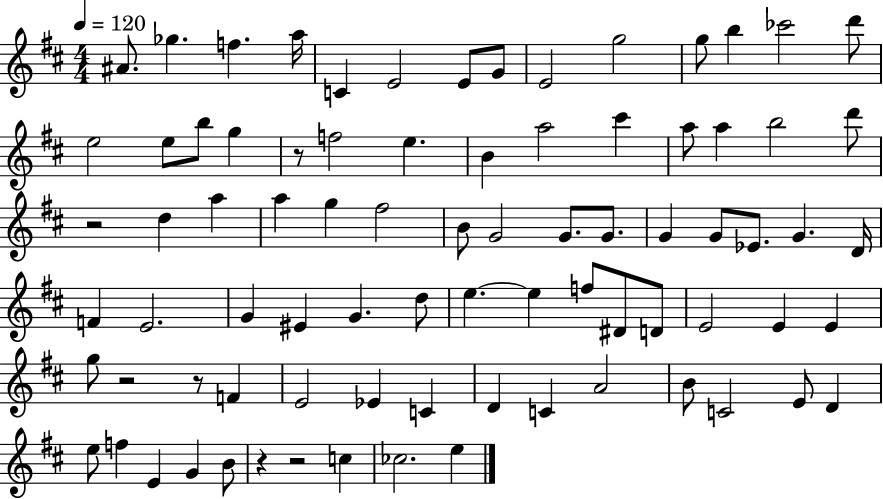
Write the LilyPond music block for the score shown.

{
  \clef treble
  \numericTimeSignature
  \time 4/4
  \key d \major
  \tempo 4 = 120
  ais'8. ges''4. f''4. a''16 | c'4 e'2 e'8 g'8 | e'2 g''2 | g''8 b''4 ces'''2 d'''8 | \break e''2 e''8 b''8 g''4 | r8 f''2 e''4. | b'4 a''2 cis'''4 | a''8 a''4 b''2 d'''8 | \break r2 d''4 a''4 | a''4 g''4 fis''2 | b'8 g'2 g'8. g'8. | g'4 g'8 ees'8. g'4. d'16 | \break f'4 e'2. | g'4 eis'4 g'4. d''8 | e''4.~ e''4 f''8 dis'8 d'8 | e'2 e'4 e'4 | \break g''8 r2 r8 f'4 | e'2 ees'4 c'4 | d'4 c'4 a'2 | b'8 c'2 e'8 d'4 | \break e''8 f''4 e'4 g'4 b'8 | r4 r2 c''4 | ces''2. e''4 | \bar "|."
}